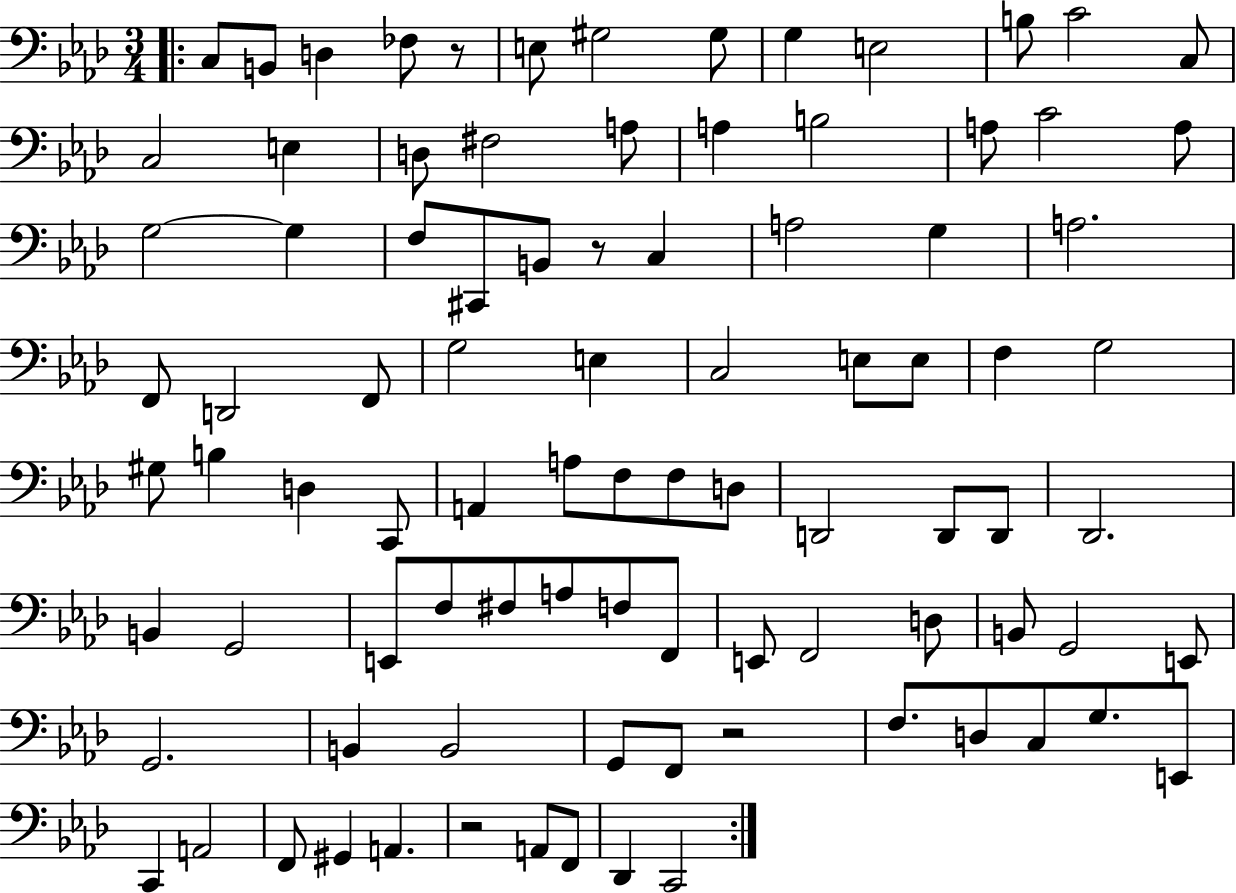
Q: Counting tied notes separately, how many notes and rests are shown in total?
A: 91